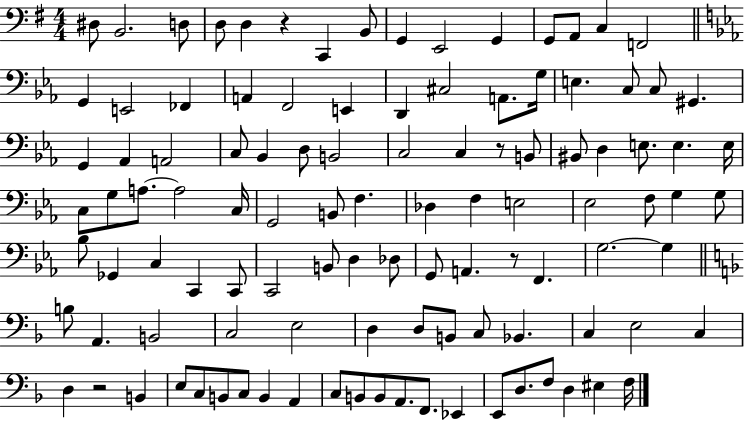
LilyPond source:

{
  \clef bass
  \numericTimeSignature
  \time 4/4
  \key g \major
  dis8 b,2. d8 | d8 d4 r4 c,4 b,8 | g,4 e,2 g,4 | g,8 a,8 c4 f,2 | \break \bar "||" \break \key ees \major g,4 e,2 fes,4 | a,4 f,2 e,4 | d,4 cis2 a,8. g16 | e4. c8 c8 gis,4. | \break g,4 aes,4 a,2 | c8 bes,4 d8 b,2 | c2 c4 r8 b,8 | bis,8 d4 e8. e4. e16 | \break c8 g8 a8.~ a2 c16 | g,2 b,8 f4. | des4 f4 e2 | ees2 f8 g4 g8 | \break bes8 ges,4 c4 c,4 c,8 | c,2 b,8 d4 des8 | g,8 a,4. r8 f,4. | g2.~ g4 | \break \bar "||" \break \key d \minor b8 a,4. b,2 | c2 e2 | d4 d8 b,8 c8 bes,4. | c4 e2 c4 | \break d4 r2 b,4 | e8 c8 b,8 c8 b,4 a,4 | c8 b,8 b,8 a,8. f,8. ees,4 | e,8 d8. f8 d4 eis4 f16 | \break \bar "|."
}